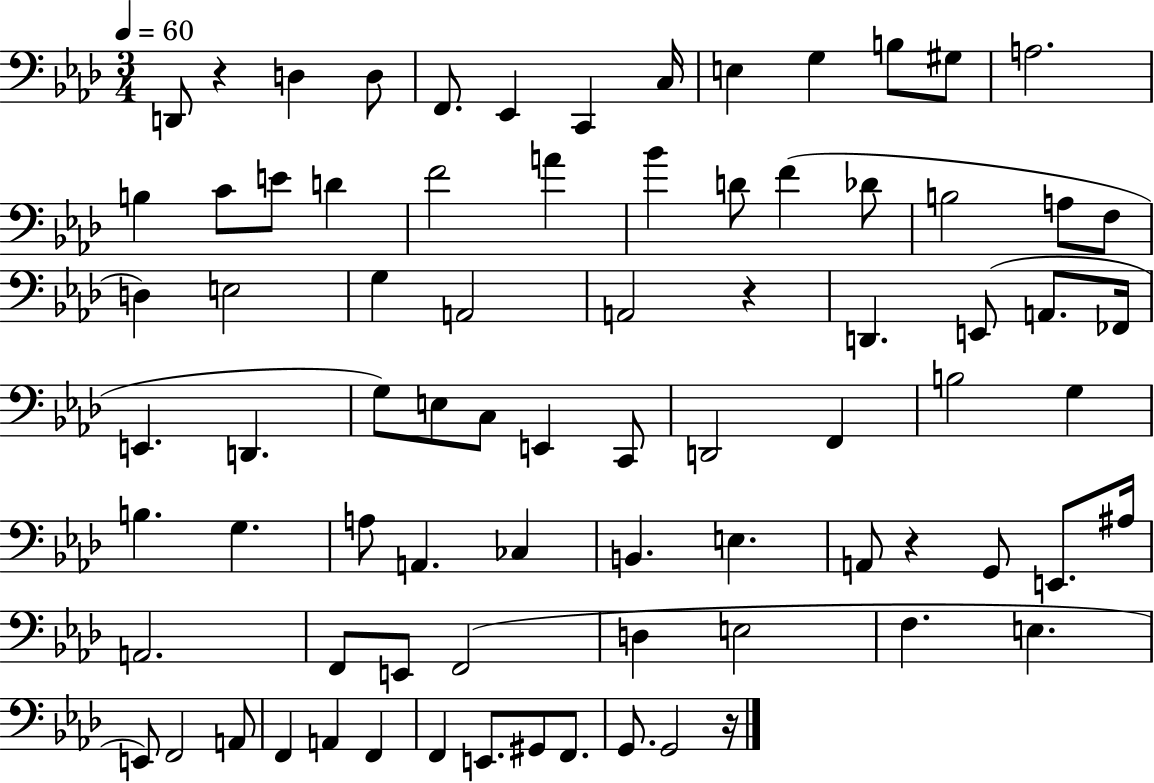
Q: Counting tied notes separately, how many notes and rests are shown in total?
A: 80